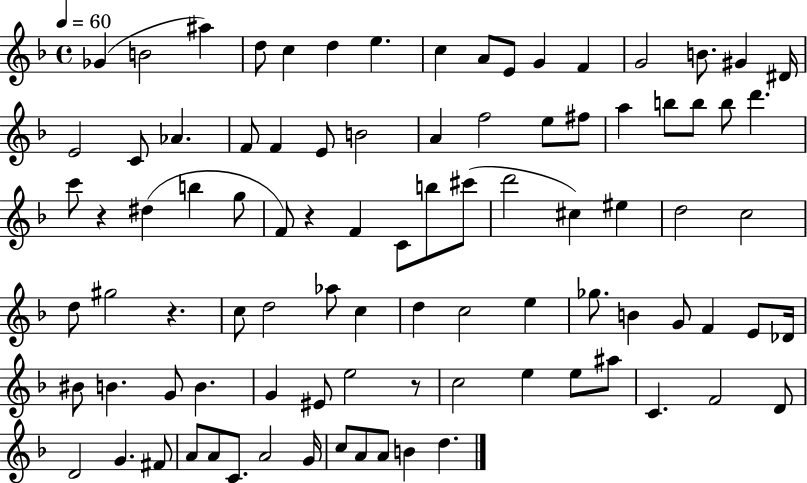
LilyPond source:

{
  \clef treble
  \time 4/4
  \defaultTimeSignature
  \key f \major
  \tempo 4 = 60
  ges'4( b'2 ais''4) | d''8 c''4 d''4 e''4. | c''4 a'8 e'8 g'4 f'4 | g'2 b'8. gis'4 dis'16 | \break e'2 c'8 aes'4. | f'8 f'4 e'8 b'2 | a'4 f''2 e''8 fis''8 | a''4 b''8 b''8 b''8 d'''4. | \break c'''8 r4 dis''4( b''4 g''8 | f'8) r4 f'4 c'8 b''8 cis'''8( | d'''2 cis''4) eis''4 | d''2 c''2 | \break d''8 gis''2 r4. | c''8 d''2 aes''8 c''4 | d''4 c''2 e''4 | ges''8. b'4 g'8 f'4 e'8 des'16 | \break bis'8 b'4. g'8 b'4. | g'4 eis'8 e''2 r8 | c''2 e''4 e''8 ais''8 | c'4. f'2 d'8 | \break d'2 g'4. fis'8 | a'8 a'8 c'8. a'2 g'16 | c''8 a'8 a'8 b'4 d''4. | \bar "|."
}